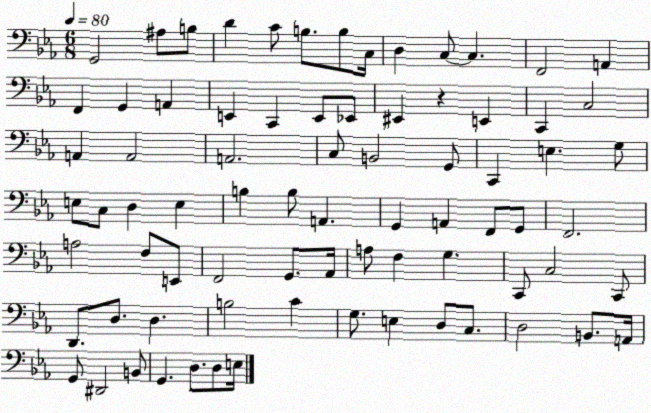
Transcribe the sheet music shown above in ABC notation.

X:1
T:
M:6/8
L:1/8
Q:1/4=80
K:Eb clef=bass
G,,4 ^A, =B, | D2 C =B,3/2 =B, C,/2 | D,2 C,- C,3 | F,,4 =A,,2 |
F,,2 G,,2 =A,,2 | =E,,2 C,,2 =E,, _E,, | ^E,,2 z2 =E,,2 | C,,2 C,4 |
=A,,2 =A,,4 | =A,,6 | C, =B,,4 G,, | C,,2 =E,3 G, |
=E, C, D,2 =E,2 | =B,2 =B, =A,,3 | G,,2 =A,,2 F,, G,, | F,,6 |
=A,4 F, =E,, | F,,4 G,,3/2 A,,/2 | =A, F,2 G,3 | C,, C,4 C,, |
D,,3/2 D,3/2 D,3 | =B,4 C2 | G,3/2 =E,2 D, C,3/2 | D,4 =B,,3/2 =A,,/2 |
G,, ^D,,4 =B,, | G,,3 D,3/2 D, =E,/2 |]